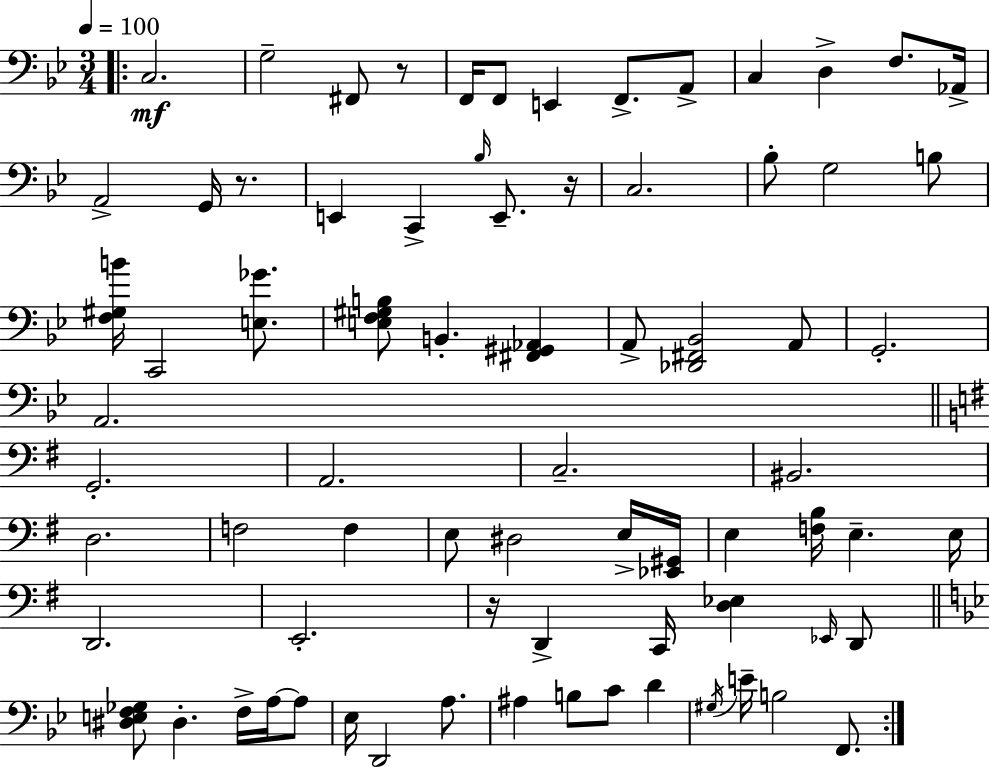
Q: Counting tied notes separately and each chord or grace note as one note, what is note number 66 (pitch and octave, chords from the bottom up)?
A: C4